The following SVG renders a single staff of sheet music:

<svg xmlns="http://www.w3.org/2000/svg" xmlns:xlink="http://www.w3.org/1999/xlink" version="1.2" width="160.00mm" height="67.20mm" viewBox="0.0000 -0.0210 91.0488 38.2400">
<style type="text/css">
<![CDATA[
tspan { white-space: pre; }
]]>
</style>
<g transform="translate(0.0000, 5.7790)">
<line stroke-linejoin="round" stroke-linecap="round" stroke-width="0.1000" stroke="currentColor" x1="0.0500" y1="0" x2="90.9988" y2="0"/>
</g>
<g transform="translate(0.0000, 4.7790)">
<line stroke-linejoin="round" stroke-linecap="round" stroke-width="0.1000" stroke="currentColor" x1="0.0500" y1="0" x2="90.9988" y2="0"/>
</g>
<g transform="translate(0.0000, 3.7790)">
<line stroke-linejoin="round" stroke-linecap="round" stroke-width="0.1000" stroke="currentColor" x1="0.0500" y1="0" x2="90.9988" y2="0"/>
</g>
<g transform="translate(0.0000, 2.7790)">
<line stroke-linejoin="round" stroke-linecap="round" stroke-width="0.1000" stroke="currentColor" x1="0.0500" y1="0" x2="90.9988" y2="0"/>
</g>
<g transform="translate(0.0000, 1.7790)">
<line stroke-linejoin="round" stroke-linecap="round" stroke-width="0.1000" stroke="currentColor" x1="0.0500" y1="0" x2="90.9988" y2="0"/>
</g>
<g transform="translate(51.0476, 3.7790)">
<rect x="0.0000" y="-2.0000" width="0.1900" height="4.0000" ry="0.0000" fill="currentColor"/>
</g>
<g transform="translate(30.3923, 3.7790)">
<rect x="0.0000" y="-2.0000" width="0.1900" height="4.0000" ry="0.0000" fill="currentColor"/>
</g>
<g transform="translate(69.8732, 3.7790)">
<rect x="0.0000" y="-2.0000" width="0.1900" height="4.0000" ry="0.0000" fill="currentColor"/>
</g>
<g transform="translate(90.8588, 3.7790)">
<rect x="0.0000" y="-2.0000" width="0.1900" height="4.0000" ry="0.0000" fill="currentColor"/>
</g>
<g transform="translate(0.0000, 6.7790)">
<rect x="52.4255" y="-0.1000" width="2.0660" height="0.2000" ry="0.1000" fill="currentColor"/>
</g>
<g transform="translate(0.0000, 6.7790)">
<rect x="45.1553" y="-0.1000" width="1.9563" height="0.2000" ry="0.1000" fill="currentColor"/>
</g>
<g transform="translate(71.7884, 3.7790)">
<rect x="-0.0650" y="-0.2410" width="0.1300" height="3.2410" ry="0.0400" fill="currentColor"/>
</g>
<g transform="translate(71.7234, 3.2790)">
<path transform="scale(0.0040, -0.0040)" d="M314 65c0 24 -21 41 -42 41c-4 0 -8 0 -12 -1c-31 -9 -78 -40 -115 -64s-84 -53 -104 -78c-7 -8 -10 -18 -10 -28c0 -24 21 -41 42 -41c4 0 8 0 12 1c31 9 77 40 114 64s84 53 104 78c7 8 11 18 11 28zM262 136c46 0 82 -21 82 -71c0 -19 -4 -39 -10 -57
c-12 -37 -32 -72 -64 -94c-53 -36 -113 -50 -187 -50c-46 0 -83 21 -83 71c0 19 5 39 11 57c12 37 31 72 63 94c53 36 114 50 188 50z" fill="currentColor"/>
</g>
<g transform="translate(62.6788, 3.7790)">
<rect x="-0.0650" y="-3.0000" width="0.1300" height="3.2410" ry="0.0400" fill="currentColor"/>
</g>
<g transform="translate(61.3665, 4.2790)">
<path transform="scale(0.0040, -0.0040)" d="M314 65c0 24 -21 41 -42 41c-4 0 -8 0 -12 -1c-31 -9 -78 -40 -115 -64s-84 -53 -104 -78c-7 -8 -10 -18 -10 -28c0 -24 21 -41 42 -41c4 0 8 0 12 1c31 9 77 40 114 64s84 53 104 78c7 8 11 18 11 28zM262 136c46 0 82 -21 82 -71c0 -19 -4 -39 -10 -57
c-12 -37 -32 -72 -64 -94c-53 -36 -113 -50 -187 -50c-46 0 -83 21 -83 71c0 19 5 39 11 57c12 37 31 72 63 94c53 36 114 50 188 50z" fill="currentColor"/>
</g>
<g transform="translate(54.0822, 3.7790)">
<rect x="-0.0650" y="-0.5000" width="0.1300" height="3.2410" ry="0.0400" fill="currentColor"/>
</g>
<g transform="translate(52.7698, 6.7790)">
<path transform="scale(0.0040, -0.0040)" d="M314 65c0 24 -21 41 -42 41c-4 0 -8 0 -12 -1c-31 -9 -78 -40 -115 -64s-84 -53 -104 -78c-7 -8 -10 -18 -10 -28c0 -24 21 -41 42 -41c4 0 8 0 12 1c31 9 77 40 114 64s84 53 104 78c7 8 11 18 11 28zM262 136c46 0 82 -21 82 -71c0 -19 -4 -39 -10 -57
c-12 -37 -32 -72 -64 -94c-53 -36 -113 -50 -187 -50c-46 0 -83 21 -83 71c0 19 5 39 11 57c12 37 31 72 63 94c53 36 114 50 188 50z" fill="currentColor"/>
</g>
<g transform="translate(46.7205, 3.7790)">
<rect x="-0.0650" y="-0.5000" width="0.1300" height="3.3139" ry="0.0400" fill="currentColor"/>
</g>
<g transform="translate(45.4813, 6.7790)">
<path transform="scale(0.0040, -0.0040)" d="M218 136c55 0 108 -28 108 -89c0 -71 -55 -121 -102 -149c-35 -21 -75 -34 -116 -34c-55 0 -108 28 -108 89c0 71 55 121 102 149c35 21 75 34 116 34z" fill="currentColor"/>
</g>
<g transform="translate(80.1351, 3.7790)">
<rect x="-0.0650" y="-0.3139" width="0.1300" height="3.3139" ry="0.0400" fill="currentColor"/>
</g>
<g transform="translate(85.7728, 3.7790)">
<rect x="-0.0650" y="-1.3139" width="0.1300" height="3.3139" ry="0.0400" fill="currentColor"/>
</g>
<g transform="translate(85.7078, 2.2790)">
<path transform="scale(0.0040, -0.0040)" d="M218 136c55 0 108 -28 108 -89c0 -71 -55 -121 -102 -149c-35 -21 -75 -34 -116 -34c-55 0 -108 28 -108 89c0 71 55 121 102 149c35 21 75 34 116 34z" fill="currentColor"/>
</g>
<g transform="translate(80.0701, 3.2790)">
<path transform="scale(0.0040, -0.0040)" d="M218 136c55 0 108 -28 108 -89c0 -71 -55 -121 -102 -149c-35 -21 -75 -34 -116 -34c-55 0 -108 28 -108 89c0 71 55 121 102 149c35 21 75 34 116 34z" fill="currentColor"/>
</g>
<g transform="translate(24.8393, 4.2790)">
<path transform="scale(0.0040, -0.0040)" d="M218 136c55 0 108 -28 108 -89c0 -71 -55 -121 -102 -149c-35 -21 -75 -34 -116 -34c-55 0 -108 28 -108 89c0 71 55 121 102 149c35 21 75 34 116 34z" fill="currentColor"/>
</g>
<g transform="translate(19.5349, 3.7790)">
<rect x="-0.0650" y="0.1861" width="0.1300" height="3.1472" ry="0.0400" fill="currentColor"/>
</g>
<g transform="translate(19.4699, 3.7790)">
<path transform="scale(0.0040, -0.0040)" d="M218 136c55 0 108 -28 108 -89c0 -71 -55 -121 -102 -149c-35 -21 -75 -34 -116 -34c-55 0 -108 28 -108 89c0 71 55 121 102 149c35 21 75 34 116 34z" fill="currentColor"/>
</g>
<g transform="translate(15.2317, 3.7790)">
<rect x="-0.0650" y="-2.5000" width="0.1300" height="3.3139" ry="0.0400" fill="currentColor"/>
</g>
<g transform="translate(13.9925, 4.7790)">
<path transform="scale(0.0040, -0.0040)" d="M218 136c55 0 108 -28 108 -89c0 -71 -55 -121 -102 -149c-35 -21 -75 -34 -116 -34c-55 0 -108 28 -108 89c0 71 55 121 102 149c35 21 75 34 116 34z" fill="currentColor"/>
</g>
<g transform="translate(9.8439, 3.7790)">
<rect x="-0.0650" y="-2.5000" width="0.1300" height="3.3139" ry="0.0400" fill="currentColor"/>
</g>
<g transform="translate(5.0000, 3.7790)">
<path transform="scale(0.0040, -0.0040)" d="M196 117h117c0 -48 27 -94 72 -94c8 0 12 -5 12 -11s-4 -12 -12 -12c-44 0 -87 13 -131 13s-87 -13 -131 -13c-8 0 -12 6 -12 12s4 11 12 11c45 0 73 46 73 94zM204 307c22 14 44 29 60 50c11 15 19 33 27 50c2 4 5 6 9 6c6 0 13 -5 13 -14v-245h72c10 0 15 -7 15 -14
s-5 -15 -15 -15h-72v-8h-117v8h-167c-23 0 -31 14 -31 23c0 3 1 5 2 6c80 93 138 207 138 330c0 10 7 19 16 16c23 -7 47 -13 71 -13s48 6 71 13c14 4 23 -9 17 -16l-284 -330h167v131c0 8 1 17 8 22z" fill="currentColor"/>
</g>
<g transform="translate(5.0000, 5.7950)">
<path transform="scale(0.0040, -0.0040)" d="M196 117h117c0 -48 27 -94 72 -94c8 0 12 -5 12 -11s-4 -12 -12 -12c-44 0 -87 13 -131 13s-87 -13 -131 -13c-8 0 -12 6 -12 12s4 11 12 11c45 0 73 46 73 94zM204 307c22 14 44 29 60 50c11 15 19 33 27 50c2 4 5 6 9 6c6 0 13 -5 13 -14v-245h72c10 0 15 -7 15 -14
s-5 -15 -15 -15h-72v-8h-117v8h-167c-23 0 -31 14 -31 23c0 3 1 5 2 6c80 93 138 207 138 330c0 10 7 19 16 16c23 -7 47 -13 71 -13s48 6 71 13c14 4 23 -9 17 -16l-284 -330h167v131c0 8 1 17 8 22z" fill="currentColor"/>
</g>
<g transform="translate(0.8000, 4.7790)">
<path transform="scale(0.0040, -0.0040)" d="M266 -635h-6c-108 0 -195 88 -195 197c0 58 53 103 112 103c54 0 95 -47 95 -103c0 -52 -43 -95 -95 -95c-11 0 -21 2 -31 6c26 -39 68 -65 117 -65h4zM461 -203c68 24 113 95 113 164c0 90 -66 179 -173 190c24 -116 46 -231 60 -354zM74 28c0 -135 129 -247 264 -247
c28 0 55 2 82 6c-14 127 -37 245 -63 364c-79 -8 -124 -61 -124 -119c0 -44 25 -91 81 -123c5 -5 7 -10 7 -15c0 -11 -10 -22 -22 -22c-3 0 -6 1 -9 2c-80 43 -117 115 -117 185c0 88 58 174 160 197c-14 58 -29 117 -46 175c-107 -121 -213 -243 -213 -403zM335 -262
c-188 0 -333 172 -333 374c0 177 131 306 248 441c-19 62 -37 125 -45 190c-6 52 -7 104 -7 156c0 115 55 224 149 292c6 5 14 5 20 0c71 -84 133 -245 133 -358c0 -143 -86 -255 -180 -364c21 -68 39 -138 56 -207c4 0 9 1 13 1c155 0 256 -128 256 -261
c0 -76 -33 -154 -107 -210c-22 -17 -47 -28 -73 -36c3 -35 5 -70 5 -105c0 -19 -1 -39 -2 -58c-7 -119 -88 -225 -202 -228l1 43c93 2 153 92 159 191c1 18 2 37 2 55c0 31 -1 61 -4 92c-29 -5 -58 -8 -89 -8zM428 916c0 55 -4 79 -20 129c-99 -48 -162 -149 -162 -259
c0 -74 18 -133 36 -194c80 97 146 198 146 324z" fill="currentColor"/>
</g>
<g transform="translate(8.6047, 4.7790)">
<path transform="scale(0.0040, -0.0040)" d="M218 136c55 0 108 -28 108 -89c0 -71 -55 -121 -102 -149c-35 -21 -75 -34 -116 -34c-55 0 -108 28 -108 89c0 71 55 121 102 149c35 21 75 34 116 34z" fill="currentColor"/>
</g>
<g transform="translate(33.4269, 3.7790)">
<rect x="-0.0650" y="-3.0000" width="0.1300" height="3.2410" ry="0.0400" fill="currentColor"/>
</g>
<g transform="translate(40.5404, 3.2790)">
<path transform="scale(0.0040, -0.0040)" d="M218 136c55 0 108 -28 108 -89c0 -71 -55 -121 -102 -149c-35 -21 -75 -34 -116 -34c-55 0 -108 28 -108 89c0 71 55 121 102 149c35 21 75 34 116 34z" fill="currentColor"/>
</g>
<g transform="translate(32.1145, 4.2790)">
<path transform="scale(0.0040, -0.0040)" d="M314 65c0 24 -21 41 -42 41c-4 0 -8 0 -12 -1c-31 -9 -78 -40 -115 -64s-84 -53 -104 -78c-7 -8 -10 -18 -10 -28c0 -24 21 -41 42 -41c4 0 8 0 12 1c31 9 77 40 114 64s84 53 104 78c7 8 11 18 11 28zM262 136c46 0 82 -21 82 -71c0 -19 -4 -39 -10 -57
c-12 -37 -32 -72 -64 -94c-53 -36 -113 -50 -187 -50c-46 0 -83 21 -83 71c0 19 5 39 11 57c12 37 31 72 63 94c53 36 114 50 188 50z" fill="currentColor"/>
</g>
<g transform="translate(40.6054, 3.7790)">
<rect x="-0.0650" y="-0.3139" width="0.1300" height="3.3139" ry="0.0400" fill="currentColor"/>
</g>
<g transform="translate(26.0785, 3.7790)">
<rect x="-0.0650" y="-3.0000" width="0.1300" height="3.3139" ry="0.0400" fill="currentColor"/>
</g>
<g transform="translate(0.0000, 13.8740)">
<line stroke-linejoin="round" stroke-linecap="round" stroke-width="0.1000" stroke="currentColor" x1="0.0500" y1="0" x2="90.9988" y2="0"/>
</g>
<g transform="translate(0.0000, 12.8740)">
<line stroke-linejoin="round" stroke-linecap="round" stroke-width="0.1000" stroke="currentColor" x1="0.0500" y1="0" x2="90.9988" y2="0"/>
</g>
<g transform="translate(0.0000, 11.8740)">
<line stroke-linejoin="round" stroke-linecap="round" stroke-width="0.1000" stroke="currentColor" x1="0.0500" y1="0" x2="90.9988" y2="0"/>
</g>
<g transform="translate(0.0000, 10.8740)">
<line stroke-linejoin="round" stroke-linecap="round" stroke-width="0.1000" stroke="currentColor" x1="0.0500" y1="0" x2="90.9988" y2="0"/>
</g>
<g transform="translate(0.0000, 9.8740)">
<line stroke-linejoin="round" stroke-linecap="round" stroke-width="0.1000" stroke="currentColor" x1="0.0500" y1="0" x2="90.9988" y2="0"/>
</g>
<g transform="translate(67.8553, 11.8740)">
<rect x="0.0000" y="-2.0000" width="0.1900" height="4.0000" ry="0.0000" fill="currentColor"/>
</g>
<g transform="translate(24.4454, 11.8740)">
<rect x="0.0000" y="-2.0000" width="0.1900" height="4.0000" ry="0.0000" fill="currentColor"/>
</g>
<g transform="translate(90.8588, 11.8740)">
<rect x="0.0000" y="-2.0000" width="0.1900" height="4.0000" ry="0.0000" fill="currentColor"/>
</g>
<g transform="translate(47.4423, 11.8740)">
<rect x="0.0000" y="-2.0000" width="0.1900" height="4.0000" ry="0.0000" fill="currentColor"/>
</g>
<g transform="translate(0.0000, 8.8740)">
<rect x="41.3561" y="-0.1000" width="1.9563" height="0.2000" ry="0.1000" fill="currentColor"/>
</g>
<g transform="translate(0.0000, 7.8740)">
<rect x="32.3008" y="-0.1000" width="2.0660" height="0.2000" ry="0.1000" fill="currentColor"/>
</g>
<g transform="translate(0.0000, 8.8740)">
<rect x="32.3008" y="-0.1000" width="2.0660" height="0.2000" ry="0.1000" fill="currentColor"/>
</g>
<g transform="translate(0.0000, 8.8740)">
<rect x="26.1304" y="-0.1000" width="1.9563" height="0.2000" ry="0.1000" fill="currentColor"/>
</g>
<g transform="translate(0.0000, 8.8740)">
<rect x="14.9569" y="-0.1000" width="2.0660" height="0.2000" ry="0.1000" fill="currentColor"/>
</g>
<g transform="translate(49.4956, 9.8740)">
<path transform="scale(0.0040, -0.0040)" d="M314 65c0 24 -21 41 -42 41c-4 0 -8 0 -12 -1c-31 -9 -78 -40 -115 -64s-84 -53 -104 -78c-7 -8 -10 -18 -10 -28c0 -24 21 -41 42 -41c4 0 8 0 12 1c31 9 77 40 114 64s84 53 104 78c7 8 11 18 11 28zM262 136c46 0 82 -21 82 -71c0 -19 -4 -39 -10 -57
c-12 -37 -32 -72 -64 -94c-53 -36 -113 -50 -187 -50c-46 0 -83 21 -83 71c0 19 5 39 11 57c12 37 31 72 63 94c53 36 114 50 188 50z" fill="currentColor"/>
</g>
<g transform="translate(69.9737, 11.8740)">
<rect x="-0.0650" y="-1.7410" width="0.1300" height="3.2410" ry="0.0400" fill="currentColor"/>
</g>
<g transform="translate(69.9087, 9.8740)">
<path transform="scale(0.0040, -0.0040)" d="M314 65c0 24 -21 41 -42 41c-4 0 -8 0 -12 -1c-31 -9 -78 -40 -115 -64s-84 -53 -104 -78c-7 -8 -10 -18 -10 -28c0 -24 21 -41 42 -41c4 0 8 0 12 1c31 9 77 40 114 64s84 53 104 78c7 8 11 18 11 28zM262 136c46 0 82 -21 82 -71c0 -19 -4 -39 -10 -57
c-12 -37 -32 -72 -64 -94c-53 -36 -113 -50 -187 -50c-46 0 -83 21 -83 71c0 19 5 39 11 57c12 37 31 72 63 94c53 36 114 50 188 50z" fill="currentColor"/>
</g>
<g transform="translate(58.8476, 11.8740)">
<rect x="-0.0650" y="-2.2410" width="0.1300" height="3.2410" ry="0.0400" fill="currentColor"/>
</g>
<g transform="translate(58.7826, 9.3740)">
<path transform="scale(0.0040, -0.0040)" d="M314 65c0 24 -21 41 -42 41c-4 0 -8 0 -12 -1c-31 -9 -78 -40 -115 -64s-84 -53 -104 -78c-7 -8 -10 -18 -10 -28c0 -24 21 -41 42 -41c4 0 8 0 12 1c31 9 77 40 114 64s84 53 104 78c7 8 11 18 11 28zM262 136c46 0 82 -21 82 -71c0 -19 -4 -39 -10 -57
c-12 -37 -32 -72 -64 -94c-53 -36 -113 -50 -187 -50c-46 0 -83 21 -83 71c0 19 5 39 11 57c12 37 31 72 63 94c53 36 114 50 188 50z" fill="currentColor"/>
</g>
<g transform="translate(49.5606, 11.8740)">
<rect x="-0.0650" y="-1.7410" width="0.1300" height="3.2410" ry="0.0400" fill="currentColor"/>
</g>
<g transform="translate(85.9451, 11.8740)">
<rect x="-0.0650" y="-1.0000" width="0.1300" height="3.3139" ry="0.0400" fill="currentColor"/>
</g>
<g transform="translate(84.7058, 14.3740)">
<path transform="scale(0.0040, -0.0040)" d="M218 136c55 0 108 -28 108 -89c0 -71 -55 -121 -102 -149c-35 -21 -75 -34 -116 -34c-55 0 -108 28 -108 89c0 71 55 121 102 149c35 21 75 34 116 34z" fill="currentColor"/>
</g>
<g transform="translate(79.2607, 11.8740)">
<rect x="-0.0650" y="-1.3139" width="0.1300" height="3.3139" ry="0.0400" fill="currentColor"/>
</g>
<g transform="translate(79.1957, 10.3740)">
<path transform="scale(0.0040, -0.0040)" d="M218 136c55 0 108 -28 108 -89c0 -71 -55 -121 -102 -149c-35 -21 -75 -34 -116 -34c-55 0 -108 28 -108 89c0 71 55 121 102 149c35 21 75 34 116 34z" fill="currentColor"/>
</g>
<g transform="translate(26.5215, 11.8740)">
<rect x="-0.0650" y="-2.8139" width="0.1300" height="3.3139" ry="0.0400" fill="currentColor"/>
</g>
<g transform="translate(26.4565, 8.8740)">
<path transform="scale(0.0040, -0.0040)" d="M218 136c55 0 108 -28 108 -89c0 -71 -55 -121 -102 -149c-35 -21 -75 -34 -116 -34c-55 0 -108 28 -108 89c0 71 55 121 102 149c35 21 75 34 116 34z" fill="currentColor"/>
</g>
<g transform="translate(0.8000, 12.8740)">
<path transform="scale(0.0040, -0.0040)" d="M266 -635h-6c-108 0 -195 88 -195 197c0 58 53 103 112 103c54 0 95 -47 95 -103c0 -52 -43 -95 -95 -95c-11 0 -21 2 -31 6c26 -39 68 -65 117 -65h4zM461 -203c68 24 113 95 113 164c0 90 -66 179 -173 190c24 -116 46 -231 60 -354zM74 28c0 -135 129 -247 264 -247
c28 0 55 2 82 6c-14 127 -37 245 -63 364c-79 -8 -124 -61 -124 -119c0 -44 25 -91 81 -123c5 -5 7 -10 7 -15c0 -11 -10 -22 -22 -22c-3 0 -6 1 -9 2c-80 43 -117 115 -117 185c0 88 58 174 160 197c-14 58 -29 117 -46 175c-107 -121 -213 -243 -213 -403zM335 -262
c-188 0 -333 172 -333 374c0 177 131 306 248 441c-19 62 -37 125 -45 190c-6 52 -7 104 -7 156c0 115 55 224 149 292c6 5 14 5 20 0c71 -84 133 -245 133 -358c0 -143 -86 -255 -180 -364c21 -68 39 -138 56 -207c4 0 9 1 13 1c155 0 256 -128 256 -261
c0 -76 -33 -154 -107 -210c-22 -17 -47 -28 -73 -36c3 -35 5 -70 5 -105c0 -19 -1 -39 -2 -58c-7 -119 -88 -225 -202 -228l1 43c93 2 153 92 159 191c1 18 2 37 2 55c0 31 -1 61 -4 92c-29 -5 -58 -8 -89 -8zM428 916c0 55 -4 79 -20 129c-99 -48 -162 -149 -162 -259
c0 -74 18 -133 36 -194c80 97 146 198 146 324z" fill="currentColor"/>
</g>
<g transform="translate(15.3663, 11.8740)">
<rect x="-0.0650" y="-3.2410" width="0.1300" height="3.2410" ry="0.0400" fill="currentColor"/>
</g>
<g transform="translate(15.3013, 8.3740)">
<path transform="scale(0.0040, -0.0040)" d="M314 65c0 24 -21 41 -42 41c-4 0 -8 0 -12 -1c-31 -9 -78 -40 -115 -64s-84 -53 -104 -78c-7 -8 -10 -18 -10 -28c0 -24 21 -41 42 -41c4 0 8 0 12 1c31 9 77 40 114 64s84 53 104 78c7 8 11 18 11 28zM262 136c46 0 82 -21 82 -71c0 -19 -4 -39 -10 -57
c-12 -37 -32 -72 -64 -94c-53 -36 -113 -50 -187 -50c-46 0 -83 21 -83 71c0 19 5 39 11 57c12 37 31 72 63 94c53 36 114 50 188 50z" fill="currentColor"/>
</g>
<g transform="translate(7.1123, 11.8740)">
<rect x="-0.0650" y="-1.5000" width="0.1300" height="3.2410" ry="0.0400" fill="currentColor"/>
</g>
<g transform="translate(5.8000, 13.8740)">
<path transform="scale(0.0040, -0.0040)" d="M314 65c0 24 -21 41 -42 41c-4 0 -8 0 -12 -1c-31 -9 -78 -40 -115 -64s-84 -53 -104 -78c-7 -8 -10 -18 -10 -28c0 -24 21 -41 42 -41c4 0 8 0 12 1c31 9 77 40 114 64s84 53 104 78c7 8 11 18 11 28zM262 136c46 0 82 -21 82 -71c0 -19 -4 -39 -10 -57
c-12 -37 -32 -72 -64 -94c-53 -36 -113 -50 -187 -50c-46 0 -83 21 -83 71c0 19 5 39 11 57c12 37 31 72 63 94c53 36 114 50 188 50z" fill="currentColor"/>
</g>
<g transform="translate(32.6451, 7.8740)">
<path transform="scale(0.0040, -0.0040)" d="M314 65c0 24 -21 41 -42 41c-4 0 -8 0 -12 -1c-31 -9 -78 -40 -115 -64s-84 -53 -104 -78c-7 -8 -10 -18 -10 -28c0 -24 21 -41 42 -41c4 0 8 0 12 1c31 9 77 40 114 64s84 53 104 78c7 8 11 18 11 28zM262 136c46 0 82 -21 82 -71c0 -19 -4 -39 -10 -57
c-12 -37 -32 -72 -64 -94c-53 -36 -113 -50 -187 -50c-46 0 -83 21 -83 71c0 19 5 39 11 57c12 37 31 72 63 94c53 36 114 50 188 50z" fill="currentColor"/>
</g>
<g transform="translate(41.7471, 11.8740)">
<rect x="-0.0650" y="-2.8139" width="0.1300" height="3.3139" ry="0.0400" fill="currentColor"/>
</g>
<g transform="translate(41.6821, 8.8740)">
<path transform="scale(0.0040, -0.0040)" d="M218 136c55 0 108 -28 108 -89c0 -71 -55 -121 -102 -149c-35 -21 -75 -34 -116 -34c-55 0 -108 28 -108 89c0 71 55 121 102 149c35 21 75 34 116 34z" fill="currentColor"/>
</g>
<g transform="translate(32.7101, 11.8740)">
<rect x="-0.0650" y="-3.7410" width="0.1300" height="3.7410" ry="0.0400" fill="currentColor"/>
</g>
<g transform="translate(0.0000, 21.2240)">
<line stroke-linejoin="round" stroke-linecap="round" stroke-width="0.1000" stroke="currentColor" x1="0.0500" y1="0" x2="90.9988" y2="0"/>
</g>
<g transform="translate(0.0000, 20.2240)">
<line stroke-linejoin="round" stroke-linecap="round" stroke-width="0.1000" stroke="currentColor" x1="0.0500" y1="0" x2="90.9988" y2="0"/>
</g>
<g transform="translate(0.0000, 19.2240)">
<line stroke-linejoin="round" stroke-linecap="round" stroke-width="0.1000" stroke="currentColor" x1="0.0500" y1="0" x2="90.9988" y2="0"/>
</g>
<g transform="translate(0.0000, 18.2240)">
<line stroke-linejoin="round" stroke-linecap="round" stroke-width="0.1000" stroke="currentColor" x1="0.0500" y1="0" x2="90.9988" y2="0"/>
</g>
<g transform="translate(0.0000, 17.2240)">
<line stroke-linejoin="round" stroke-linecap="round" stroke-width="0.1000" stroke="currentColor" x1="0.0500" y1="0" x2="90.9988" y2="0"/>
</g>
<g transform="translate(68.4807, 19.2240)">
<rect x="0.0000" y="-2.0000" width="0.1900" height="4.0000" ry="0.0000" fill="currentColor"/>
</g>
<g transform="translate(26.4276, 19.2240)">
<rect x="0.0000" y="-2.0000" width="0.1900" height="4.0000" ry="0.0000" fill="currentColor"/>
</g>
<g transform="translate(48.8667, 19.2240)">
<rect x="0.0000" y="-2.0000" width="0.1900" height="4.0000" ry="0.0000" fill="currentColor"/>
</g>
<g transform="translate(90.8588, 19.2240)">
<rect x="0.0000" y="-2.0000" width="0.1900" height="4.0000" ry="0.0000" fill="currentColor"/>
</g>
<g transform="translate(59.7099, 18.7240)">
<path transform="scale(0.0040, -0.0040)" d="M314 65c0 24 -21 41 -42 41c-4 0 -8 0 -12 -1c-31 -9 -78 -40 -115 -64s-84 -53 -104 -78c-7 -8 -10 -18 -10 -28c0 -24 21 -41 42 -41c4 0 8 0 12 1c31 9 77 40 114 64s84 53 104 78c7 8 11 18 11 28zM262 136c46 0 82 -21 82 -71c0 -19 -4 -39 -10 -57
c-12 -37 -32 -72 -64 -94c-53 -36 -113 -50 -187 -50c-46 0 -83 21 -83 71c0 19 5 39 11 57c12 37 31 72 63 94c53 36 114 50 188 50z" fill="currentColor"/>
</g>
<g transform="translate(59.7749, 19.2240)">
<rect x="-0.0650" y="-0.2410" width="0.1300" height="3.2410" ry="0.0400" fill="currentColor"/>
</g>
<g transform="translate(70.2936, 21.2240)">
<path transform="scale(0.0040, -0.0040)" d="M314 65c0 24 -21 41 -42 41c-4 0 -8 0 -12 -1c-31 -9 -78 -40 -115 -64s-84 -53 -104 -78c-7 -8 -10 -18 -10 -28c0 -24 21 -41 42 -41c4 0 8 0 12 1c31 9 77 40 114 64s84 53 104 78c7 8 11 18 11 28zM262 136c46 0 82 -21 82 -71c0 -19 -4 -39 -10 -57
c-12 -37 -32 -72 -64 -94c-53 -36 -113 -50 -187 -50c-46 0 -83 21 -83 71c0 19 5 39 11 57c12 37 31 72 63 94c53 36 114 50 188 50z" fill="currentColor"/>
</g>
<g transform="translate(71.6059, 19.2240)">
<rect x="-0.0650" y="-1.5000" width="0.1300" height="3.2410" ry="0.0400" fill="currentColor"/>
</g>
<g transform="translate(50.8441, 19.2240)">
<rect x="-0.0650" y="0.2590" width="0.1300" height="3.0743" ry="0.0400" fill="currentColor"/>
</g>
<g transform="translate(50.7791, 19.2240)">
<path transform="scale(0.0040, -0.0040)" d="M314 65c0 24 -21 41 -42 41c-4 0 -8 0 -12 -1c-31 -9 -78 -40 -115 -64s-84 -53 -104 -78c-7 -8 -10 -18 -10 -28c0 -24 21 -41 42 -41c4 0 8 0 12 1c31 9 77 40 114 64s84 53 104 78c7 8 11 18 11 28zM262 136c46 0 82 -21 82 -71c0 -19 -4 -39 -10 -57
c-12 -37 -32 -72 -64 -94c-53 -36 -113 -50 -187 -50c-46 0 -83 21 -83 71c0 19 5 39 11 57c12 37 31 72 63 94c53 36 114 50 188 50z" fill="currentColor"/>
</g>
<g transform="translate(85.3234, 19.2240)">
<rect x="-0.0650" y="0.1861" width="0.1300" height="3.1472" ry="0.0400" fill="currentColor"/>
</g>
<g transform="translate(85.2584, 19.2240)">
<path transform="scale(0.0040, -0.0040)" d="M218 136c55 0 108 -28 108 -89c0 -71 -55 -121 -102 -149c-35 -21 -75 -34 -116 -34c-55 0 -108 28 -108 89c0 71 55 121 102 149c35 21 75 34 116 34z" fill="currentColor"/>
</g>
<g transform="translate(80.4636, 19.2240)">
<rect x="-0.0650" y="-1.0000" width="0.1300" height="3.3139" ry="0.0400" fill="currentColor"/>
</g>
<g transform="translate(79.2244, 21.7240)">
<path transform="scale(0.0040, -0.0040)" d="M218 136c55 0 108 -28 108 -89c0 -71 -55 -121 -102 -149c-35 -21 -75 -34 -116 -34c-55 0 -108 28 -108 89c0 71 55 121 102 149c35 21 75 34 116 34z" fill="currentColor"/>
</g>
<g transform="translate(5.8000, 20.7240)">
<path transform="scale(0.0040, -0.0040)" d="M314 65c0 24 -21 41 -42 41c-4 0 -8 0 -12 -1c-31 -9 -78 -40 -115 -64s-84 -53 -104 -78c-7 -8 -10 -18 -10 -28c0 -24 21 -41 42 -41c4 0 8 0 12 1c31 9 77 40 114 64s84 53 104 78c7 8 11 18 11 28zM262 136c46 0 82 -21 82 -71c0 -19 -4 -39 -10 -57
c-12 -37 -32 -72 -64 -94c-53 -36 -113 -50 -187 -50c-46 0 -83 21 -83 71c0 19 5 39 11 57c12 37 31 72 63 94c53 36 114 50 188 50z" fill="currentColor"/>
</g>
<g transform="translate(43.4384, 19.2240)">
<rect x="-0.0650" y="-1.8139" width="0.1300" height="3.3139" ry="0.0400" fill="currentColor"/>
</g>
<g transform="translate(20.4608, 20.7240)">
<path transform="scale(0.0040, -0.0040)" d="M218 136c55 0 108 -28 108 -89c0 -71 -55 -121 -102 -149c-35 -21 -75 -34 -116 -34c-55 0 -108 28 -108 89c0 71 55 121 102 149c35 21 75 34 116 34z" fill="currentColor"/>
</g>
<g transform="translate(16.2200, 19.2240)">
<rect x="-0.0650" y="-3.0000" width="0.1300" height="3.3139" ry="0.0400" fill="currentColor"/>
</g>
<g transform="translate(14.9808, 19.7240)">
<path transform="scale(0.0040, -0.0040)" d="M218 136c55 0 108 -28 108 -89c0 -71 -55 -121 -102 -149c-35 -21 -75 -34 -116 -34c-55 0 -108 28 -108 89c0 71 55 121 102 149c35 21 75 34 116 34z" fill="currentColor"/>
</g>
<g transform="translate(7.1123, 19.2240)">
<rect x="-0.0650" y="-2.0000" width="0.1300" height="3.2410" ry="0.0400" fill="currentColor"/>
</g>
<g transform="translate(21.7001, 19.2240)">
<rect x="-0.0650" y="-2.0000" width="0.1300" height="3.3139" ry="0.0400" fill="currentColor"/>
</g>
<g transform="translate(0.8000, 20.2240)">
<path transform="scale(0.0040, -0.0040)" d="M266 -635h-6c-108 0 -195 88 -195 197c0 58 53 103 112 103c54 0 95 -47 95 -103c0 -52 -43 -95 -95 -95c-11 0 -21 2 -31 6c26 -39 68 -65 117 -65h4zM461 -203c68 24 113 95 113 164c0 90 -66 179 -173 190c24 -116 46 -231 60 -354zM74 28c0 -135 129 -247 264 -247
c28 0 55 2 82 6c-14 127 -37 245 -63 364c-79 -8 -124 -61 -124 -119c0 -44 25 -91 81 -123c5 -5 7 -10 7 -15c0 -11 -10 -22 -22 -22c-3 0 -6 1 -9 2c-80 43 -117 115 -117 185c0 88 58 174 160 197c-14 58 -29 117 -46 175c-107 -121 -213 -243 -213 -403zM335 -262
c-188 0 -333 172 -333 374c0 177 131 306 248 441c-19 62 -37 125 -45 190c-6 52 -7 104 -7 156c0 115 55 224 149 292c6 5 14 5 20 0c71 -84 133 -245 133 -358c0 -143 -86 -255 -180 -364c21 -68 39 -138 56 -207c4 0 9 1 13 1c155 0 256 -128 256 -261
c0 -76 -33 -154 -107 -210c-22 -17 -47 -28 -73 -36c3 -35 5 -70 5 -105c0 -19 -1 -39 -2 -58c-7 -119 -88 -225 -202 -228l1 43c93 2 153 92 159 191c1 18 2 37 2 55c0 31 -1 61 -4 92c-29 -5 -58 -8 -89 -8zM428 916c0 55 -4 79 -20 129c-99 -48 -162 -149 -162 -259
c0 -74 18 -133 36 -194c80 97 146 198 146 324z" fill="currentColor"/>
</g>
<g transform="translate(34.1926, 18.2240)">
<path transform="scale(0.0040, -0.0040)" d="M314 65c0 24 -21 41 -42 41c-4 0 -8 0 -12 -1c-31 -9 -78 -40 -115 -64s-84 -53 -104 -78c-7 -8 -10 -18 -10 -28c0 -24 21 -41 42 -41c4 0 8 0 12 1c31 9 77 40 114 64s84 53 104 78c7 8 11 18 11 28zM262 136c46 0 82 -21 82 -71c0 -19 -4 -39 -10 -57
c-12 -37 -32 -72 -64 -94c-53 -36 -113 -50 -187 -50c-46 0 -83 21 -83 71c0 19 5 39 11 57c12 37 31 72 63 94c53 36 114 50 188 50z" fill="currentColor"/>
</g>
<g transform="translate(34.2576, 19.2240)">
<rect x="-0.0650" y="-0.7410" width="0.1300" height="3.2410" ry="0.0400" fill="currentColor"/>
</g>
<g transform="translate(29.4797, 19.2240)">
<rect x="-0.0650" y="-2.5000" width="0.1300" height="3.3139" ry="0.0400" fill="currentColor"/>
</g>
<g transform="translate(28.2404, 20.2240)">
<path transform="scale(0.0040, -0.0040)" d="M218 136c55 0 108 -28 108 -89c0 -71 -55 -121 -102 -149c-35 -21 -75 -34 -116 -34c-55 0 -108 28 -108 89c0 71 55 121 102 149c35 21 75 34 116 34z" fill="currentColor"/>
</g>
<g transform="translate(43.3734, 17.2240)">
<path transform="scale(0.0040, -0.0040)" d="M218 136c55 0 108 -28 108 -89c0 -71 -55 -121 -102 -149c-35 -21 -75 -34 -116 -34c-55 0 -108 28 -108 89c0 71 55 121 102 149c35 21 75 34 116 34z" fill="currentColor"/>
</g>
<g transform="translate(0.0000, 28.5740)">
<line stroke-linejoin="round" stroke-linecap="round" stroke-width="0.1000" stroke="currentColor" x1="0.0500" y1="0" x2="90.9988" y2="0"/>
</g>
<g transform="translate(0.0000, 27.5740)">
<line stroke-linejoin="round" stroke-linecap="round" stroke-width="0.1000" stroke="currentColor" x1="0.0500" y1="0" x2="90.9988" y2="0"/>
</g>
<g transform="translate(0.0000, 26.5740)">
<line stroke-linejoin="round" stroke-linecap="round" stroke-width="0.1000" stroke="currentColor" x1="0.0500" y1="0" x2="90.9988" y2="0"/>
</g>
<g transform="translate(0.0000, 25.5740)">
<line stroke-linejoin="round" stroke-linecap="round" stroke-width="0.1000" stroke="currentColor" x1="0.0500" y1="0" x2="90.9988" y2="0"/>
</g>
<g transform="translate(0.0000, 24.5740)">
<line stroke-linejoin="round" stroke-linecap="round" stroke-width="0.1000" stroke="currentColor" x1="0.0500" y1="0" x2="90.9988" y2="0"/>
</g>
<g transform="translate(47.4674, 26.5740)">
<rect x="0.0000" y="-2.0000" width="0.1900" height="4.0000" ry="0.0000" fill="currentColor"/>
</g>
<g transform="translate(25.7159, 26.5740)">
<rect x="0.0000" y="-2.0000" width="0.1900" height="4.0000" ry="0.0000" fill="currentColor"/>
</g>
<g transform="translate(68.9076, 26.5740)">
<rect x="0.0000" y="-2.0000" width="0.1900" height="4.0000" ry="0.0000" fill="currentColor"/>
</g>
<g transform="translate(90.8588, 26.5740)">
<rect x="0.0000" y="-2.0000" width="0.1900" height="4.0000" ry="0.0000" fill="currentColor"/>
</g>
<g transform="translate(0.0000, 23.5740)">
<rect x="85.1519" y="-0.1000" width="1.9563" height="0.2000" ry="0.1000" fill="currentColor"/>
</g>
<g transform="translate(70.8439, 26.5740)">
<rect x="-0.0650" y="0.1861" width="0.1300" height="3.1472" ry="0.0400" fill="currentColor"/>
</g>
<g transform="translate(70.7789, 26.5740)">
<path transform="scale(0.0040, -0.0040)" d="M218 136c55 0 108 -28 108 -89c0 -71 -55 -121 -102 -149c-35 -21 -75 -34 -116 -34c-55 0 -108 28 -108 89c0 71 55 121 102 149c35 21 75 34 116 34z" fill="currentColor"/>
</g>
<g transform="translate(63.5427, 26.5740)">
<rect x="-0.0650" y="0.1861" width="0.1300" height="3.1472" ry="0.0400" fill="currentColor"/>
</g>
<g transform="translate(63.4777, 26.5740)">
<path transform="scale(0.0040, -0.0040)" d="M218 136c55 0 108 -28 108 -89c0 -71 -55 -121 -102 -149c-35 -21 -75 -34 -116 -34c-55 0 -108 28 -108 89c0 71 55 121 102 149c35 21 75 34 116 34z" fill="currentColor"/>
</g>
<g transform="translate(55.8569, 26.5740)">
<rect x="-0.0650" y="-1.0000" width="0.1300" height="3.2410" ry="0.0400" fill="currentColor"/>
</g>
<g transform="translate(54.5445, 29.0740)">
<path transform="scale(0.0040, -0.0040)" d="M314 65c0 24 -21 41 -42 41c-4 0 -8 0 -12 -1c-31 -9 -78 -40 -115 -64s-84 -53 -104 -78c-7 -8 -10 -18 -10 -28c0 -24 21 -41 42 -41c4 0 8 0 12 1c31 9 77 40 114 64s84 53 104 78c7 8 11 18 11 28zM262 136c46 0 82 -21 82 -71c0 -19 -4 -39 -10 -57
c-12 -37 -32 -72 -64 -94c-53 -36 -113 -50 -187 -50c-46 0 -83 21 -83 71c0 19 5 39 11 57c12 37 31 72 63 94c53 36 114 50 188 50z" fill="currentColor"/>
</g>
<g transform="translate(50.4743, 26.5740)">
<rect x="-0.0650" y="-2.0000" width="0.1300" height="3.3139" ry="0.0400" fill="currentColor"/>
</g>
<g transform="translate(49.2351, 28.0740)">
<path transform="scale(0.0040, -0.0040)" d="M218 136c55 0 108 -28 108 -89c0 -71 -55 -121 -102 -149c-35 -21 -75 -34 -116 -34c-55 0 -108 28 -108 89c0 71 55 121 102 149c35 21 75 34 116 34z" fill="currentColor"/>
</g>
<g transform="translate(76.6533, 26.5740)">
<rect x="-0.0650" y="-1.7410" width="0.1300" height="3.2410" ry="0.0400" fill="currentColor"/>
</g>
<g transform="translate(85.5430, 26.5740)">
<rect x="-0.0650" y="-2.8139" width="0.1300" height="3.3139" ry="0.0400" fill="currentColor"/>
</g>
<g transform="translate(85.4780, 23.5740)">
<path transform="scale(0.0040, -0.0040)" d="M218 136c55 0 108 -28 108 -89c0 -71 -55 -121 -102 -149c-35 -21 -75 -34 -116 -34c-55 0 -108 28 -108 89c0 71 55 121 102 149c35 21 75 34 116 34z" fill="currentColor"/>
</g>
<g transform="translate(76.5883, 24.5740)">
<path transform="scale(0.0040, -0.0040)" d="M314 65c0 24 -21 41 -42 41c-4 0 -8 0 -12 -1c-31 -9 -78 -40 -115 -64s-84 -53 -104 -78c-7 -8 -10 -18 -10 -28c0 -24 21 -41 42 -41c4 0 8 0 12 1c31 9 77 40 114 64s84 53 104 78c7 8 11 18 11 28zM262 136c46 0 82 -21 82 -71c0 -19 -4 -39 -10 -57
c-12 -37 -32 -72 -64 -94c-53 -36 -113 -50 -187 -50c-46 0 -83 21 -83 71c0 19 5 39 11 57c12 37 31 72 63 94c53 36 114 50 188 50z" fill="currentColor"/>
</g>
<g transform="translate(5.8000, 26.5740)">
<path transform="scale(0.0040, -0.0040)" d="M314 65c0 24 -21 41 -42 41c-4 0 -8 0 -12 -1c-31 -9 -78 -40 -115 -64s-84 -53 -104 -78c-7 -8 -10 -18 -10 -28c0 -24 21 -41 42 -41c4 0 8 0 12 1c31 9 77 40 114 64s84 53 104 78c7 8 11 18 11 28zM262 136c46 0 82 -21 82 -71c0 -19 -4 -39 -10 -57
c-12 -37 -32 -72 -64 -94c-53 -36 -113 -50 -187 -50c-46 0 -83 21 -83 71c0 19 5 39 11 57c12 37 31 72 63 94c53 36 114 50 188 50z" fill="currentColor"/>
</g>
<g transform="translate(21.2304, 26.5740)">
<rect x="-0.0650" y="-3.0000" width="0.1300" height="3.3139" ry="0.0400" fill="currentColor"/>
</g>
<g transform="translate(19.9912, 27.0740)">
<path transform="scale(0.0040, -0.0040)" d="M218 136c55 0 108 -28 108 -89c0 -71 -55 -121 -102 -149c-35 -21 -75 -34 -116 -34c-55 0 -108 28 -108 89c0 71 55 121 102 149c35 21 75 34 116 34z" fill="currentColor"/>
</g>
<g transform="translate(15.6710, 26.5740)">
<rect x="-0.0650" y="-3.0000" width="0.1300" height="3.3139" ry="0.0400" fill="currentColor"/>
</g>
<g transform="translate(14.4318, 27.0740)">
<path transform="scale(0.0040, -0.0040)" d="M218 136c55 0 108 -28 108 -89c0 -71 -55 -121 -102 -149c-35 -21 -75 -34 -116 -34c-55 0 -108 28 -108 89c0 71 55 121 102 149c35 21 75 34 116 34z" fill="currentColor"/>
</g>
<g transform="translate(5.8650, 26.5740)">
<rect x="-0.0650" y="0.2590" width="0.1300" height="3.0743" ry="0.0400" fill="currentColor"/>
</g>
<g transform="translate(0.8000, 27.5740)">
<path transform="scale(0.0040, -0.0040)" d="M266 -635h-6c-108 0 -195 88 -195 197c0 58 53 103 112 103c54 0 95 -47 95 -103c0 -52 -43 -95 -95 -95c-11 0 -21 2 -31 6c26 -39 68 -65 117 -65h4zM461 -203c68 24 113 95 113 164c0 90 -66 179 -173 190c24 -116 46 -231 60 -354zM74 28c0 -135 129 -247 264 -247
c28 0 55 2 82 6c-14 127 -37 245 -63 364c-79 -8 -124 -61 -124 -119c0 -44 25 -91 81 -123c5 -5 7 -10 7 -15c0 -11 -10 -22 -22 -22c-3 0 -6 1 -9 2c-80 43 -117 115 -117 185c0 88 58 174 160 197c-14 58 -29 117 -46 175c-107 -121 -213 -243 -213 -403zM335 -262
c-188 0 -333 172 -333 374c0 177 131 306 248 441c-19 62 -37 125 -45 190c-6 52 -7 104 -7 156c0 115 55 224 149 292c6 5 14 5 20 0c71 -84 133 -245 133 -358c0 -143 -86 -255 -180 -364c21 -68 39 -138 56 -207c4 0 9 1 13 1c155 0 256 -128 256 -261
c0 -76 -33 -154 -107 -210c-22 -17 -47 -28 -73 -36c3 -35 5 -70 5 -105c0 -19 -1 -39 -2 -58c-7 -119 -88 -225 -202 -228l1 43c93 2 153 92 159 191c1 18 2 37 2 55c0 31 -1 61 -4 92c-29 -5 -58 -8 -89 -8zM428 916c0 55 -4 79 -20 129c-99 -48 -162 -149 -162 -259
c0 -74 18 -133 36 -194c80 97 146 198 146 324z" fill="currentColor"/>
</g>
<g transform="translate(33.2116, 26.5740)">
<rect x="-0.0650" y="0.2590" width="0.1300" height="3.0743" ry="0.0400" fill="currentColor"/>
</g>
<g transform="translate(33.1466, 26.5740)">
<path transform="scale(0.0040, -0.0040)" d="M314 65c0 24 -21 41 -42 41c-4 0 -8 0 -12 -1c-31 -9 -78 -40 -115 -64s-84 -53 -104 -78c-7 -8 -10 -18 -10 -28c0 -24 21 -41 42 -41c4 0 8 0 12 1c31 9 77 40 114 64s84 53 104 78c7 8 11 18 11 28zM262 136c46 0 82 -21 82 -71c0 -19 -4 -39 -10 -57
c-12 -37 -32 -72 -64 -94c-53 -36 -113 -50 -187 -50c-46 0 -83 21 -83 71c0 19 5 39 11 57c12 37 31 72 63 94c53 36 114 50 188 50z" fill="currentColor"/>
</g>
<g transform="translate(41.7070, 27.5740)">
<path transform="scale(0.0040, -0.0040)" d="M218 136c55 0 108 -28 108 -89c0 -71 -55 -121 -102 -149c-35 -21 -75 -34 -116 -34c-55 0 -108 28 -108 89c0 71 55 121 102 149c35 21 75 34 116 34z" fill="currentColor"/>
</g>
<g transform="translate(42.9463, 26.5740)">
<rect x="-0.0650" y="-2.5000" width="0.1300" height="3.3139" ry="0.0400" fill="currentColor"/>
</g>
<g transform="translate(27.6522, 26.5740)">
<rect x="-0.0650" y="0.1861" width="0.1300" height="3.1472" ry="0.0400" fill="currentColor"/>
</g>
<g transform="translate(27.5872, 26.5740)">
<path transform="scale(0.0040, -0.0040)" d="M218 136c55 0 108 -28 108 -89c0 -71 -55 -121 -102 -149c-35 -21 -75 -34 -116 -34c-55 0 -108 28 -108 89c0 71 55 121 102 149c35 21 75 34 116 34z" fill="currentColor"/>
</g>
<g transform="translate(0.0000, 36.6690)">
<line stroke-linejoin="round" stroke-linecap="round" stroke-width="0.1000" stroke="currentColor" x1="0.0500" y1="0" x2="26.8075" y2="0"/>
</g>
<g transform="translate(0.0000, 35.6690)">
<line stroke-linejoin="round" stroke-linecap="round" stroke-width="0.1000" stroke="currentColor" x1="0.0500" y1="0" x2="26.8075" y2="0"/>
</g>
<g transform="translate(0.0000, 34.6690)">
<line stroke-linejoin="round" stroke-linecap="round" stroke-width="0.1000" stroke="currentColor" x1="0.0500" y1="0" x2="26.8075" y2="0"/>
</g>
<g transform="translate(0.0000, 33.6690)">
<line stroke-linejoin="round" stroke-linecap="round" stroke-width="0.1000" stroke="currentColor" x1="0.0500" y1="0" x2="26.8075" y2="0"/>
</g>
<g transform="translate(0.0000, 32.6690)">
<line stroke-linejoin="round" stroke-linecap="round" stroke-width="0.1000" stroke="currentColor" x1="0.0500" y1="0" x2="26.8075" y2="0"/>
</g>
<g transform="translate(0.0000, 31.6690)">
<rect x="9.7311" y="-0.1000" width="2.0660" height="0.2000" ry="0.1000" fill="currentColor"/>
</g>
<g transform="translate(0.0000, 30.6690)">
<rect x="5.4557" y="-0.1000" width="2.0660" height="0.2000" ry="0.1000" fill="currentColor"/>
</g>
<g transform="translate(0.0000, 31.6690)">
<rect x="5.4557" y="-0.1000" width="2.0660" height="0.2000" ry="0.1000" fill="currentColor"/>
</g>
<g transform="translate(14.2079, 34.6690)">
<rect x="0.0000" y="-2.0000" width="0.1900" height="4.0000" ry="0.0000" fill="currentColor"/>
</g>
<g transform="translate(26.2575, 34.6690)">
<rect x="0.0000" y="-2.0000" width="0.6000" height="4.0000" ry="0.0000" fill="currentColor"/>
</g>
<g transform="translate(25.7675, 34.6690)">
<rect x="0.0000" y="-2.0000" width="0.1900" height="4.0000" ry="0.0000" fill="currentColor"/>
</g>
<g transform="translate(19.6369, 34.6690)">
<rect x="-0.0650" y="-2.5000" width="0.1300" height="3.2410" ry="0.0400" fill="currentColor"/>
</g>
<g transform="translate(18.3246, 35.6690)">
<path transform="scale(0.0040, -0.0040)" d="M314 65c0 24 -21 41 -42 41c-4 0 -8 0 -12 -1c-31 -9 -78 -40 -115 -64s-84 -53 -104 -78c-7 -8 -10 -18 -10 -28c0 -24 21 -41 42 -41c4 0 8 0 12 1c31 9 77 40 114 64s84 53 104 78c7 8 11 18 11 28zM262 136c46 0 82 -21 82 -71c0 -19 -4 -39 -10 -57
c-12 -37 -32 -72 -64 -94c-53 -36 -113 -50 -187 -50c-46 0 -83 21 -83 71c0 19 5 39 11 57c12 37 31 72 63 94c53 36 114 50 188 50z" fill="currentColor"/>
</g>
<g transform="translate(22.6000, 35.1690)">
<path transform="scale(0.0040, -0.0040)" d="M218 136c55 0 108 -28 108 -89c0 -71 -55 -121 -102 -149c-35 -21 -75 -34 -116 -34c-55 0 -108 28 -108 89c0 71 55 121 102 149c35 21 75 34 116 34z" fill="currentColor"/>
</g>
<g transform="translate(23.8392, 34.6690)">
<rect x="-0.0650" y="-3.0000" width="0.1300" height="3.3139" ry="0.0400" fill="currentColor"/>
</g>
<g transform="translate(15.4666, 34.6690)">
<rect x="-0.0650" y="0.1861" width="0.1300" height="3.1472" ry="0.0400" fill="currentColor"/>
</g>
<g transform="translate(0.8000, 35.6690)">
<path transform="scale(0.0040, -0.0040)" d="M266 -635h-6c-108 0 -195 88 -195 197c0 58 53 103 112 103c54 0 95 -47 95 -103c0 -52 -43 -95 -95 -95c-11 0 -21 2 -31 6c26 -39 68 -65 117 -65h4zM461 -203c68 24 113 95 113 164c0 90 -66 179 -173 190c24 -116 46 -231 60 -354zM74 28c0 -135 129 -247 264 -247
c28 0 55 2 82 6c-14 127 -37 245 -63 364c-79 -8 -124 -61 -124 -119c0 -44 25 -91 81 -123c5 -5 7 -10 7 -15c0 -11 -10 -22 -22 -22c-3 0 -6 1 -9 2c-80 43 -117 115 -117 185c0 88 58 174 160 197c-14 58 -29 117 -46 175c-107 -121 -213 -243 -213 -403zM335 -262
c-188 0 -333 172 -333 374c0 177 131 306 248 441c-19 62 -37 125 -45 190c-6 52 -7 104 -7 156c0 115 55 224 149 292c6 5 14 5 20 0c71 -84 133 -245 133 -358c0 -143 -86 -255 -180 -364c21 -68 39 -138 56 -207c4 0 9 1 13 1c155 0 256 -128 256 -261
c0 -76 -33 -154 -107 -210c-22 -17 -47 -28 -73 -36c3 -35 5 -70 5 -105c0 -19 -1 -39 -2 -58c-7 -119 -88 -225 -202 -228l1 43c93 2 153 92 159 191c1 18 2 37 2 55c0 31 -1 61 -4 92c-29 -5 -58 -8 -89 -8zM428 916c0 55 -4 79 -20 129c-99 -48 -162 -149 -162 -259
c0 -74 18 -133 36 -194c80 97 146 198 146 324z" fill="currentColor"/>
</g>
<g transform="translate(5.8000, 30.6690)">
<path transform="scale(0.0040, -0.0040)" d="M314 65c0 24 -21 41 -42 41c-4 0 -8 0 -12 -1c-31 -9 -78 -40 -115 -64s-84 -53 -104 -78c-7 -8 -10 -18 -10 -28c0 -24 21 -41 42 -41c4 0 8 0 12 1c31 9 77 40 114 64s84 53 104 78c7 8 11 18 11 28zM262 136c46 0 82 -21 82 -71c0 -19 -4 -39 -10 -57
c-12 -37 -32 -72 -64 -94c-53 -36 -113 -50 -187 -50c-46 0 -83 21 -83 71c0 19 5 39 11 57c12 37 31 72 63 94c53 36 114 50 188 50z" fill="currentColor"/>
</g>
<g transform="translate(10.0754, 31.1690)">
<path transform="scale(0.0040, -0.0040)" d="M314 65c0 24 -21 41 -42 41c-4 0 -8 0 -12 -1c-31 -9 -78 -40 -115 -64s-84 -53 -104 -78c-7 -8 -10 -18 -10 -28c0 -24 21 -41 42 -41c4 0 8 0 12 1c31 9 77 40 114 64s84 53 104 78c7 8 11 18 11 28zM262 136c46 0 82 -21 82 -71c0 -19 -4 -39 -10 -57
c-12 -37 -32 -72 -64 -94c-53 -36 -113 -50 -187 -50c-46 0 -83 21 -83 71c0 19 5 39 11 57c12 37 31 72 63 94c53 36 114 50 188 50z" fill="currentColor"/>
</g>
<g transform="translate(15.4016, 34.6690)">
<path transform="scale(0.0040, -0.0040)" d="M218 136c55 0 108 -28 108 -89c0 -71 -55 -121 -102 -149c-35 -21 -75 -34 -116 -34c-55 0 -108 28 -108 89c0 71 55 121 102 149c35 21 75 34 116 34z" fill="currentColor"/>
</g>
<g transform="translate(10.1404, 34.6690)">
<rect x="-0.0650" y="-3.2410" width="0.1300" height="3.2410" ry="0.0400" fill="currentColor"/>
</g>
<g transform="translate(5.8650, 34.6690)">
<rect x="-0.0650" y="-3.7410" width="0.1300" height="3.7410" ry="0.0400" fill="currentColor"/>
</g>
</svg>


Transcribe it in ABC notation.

X:1
T:
M:4/4
L:1/8
K:C
G2 G2 B2 A2 | A4 c2 C2 | C4 A4 | c4 c2 e2 |
E4 b4 | a2 c'4 a2 | f4 g4 | f4 e2 D2 |
F4 A2 F2 | G2 d4 f2 | B4 c4 | E4 D2 B2 |
B4 A2 A2 | B2 B4 G2 | F2 D4 B2 | B2 f4 a2 |
c'4 b4 | B2 G4 A2 |]